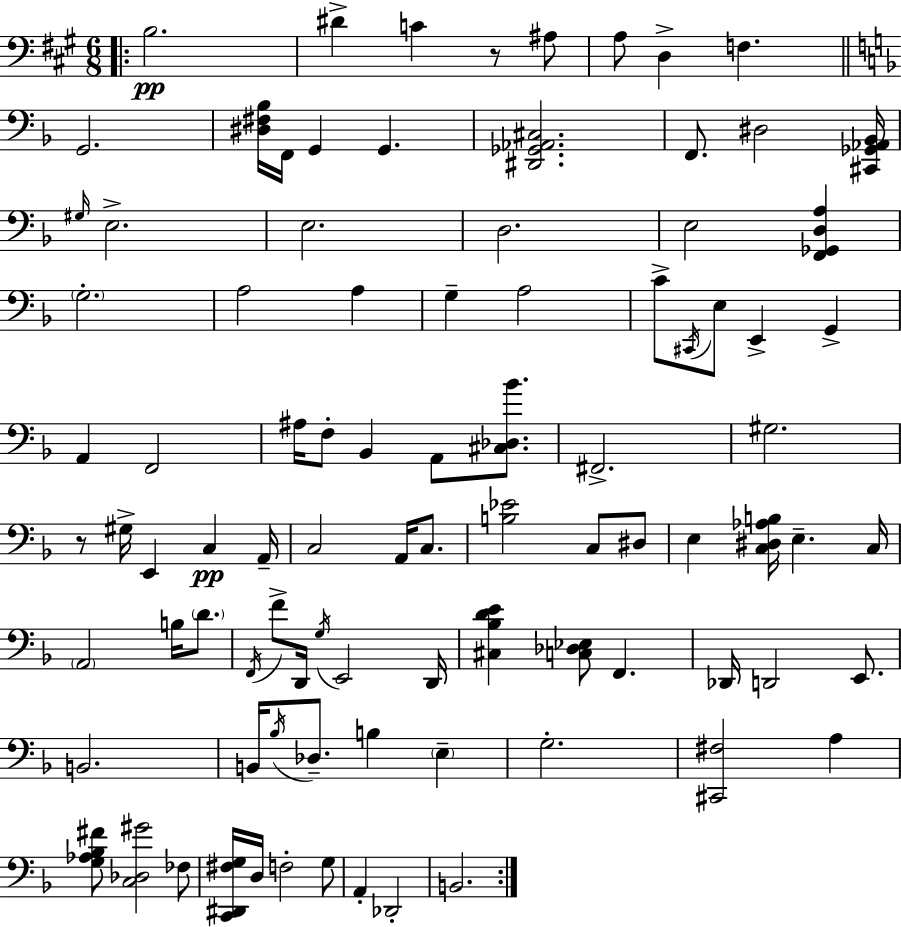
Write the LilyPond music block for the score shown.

{
  \clef bass
  \numericTimeSignature
  \time 6/8
  \key a \major
  \repeat volta 2 { \bar ".|:" b2.\pp | dis'4-> c'4 r8 ais8 | a8 d4-> f4. | \bar "||" \break \key f \major g,2. | <dis fis bes>16 f,16 g,4 g,4. | <dis, ges, aes, cis>2. | f,8. dis2 <cis, ges, aes, bes,>16 | \break \grace { gis16 } e2.-> | e2. | d2. | e2 <f, ges, d a>4 | \break \parenthesize g2.-. | a2 a4 | g4-- a2 | c'8-> \acciaccatura { cis,16 } e8 e,4-> g,4-> | \break a,4 f,2 | ais16 f8-. bes,4 a,8 <cis des bes'>8. | fis,2.-> | gis2. | \break r8 gis16-> e,4 c4\pp a,16-- | c2 a,16 c8. | <b ees'>2 c8 dis8 | e4 <c dis aes b>16 e4.-- c16 | \break \parenthesize a,2 b16 \parenthesize d'8. | \acciaccatura { f,16 } f'8-> d,16 \acciaccatura { g16 } e,2 d,16 | <cis bes d' e'>4 <c des ees>8 f,4. | des,16 d,2 e,8. | \break b,2. | b,16 \acciaccatura { bes16 } des8.-- b4 \parenthesize e4-- | g2.-. | <cis, fis>2 a4 | \break <g aes bes fis'>8 <c des gis'>2 fes8 | <c, dis, fis g>16 d16 f2-. g8 | a,4-. des,2-. | b,2. | \break }
}